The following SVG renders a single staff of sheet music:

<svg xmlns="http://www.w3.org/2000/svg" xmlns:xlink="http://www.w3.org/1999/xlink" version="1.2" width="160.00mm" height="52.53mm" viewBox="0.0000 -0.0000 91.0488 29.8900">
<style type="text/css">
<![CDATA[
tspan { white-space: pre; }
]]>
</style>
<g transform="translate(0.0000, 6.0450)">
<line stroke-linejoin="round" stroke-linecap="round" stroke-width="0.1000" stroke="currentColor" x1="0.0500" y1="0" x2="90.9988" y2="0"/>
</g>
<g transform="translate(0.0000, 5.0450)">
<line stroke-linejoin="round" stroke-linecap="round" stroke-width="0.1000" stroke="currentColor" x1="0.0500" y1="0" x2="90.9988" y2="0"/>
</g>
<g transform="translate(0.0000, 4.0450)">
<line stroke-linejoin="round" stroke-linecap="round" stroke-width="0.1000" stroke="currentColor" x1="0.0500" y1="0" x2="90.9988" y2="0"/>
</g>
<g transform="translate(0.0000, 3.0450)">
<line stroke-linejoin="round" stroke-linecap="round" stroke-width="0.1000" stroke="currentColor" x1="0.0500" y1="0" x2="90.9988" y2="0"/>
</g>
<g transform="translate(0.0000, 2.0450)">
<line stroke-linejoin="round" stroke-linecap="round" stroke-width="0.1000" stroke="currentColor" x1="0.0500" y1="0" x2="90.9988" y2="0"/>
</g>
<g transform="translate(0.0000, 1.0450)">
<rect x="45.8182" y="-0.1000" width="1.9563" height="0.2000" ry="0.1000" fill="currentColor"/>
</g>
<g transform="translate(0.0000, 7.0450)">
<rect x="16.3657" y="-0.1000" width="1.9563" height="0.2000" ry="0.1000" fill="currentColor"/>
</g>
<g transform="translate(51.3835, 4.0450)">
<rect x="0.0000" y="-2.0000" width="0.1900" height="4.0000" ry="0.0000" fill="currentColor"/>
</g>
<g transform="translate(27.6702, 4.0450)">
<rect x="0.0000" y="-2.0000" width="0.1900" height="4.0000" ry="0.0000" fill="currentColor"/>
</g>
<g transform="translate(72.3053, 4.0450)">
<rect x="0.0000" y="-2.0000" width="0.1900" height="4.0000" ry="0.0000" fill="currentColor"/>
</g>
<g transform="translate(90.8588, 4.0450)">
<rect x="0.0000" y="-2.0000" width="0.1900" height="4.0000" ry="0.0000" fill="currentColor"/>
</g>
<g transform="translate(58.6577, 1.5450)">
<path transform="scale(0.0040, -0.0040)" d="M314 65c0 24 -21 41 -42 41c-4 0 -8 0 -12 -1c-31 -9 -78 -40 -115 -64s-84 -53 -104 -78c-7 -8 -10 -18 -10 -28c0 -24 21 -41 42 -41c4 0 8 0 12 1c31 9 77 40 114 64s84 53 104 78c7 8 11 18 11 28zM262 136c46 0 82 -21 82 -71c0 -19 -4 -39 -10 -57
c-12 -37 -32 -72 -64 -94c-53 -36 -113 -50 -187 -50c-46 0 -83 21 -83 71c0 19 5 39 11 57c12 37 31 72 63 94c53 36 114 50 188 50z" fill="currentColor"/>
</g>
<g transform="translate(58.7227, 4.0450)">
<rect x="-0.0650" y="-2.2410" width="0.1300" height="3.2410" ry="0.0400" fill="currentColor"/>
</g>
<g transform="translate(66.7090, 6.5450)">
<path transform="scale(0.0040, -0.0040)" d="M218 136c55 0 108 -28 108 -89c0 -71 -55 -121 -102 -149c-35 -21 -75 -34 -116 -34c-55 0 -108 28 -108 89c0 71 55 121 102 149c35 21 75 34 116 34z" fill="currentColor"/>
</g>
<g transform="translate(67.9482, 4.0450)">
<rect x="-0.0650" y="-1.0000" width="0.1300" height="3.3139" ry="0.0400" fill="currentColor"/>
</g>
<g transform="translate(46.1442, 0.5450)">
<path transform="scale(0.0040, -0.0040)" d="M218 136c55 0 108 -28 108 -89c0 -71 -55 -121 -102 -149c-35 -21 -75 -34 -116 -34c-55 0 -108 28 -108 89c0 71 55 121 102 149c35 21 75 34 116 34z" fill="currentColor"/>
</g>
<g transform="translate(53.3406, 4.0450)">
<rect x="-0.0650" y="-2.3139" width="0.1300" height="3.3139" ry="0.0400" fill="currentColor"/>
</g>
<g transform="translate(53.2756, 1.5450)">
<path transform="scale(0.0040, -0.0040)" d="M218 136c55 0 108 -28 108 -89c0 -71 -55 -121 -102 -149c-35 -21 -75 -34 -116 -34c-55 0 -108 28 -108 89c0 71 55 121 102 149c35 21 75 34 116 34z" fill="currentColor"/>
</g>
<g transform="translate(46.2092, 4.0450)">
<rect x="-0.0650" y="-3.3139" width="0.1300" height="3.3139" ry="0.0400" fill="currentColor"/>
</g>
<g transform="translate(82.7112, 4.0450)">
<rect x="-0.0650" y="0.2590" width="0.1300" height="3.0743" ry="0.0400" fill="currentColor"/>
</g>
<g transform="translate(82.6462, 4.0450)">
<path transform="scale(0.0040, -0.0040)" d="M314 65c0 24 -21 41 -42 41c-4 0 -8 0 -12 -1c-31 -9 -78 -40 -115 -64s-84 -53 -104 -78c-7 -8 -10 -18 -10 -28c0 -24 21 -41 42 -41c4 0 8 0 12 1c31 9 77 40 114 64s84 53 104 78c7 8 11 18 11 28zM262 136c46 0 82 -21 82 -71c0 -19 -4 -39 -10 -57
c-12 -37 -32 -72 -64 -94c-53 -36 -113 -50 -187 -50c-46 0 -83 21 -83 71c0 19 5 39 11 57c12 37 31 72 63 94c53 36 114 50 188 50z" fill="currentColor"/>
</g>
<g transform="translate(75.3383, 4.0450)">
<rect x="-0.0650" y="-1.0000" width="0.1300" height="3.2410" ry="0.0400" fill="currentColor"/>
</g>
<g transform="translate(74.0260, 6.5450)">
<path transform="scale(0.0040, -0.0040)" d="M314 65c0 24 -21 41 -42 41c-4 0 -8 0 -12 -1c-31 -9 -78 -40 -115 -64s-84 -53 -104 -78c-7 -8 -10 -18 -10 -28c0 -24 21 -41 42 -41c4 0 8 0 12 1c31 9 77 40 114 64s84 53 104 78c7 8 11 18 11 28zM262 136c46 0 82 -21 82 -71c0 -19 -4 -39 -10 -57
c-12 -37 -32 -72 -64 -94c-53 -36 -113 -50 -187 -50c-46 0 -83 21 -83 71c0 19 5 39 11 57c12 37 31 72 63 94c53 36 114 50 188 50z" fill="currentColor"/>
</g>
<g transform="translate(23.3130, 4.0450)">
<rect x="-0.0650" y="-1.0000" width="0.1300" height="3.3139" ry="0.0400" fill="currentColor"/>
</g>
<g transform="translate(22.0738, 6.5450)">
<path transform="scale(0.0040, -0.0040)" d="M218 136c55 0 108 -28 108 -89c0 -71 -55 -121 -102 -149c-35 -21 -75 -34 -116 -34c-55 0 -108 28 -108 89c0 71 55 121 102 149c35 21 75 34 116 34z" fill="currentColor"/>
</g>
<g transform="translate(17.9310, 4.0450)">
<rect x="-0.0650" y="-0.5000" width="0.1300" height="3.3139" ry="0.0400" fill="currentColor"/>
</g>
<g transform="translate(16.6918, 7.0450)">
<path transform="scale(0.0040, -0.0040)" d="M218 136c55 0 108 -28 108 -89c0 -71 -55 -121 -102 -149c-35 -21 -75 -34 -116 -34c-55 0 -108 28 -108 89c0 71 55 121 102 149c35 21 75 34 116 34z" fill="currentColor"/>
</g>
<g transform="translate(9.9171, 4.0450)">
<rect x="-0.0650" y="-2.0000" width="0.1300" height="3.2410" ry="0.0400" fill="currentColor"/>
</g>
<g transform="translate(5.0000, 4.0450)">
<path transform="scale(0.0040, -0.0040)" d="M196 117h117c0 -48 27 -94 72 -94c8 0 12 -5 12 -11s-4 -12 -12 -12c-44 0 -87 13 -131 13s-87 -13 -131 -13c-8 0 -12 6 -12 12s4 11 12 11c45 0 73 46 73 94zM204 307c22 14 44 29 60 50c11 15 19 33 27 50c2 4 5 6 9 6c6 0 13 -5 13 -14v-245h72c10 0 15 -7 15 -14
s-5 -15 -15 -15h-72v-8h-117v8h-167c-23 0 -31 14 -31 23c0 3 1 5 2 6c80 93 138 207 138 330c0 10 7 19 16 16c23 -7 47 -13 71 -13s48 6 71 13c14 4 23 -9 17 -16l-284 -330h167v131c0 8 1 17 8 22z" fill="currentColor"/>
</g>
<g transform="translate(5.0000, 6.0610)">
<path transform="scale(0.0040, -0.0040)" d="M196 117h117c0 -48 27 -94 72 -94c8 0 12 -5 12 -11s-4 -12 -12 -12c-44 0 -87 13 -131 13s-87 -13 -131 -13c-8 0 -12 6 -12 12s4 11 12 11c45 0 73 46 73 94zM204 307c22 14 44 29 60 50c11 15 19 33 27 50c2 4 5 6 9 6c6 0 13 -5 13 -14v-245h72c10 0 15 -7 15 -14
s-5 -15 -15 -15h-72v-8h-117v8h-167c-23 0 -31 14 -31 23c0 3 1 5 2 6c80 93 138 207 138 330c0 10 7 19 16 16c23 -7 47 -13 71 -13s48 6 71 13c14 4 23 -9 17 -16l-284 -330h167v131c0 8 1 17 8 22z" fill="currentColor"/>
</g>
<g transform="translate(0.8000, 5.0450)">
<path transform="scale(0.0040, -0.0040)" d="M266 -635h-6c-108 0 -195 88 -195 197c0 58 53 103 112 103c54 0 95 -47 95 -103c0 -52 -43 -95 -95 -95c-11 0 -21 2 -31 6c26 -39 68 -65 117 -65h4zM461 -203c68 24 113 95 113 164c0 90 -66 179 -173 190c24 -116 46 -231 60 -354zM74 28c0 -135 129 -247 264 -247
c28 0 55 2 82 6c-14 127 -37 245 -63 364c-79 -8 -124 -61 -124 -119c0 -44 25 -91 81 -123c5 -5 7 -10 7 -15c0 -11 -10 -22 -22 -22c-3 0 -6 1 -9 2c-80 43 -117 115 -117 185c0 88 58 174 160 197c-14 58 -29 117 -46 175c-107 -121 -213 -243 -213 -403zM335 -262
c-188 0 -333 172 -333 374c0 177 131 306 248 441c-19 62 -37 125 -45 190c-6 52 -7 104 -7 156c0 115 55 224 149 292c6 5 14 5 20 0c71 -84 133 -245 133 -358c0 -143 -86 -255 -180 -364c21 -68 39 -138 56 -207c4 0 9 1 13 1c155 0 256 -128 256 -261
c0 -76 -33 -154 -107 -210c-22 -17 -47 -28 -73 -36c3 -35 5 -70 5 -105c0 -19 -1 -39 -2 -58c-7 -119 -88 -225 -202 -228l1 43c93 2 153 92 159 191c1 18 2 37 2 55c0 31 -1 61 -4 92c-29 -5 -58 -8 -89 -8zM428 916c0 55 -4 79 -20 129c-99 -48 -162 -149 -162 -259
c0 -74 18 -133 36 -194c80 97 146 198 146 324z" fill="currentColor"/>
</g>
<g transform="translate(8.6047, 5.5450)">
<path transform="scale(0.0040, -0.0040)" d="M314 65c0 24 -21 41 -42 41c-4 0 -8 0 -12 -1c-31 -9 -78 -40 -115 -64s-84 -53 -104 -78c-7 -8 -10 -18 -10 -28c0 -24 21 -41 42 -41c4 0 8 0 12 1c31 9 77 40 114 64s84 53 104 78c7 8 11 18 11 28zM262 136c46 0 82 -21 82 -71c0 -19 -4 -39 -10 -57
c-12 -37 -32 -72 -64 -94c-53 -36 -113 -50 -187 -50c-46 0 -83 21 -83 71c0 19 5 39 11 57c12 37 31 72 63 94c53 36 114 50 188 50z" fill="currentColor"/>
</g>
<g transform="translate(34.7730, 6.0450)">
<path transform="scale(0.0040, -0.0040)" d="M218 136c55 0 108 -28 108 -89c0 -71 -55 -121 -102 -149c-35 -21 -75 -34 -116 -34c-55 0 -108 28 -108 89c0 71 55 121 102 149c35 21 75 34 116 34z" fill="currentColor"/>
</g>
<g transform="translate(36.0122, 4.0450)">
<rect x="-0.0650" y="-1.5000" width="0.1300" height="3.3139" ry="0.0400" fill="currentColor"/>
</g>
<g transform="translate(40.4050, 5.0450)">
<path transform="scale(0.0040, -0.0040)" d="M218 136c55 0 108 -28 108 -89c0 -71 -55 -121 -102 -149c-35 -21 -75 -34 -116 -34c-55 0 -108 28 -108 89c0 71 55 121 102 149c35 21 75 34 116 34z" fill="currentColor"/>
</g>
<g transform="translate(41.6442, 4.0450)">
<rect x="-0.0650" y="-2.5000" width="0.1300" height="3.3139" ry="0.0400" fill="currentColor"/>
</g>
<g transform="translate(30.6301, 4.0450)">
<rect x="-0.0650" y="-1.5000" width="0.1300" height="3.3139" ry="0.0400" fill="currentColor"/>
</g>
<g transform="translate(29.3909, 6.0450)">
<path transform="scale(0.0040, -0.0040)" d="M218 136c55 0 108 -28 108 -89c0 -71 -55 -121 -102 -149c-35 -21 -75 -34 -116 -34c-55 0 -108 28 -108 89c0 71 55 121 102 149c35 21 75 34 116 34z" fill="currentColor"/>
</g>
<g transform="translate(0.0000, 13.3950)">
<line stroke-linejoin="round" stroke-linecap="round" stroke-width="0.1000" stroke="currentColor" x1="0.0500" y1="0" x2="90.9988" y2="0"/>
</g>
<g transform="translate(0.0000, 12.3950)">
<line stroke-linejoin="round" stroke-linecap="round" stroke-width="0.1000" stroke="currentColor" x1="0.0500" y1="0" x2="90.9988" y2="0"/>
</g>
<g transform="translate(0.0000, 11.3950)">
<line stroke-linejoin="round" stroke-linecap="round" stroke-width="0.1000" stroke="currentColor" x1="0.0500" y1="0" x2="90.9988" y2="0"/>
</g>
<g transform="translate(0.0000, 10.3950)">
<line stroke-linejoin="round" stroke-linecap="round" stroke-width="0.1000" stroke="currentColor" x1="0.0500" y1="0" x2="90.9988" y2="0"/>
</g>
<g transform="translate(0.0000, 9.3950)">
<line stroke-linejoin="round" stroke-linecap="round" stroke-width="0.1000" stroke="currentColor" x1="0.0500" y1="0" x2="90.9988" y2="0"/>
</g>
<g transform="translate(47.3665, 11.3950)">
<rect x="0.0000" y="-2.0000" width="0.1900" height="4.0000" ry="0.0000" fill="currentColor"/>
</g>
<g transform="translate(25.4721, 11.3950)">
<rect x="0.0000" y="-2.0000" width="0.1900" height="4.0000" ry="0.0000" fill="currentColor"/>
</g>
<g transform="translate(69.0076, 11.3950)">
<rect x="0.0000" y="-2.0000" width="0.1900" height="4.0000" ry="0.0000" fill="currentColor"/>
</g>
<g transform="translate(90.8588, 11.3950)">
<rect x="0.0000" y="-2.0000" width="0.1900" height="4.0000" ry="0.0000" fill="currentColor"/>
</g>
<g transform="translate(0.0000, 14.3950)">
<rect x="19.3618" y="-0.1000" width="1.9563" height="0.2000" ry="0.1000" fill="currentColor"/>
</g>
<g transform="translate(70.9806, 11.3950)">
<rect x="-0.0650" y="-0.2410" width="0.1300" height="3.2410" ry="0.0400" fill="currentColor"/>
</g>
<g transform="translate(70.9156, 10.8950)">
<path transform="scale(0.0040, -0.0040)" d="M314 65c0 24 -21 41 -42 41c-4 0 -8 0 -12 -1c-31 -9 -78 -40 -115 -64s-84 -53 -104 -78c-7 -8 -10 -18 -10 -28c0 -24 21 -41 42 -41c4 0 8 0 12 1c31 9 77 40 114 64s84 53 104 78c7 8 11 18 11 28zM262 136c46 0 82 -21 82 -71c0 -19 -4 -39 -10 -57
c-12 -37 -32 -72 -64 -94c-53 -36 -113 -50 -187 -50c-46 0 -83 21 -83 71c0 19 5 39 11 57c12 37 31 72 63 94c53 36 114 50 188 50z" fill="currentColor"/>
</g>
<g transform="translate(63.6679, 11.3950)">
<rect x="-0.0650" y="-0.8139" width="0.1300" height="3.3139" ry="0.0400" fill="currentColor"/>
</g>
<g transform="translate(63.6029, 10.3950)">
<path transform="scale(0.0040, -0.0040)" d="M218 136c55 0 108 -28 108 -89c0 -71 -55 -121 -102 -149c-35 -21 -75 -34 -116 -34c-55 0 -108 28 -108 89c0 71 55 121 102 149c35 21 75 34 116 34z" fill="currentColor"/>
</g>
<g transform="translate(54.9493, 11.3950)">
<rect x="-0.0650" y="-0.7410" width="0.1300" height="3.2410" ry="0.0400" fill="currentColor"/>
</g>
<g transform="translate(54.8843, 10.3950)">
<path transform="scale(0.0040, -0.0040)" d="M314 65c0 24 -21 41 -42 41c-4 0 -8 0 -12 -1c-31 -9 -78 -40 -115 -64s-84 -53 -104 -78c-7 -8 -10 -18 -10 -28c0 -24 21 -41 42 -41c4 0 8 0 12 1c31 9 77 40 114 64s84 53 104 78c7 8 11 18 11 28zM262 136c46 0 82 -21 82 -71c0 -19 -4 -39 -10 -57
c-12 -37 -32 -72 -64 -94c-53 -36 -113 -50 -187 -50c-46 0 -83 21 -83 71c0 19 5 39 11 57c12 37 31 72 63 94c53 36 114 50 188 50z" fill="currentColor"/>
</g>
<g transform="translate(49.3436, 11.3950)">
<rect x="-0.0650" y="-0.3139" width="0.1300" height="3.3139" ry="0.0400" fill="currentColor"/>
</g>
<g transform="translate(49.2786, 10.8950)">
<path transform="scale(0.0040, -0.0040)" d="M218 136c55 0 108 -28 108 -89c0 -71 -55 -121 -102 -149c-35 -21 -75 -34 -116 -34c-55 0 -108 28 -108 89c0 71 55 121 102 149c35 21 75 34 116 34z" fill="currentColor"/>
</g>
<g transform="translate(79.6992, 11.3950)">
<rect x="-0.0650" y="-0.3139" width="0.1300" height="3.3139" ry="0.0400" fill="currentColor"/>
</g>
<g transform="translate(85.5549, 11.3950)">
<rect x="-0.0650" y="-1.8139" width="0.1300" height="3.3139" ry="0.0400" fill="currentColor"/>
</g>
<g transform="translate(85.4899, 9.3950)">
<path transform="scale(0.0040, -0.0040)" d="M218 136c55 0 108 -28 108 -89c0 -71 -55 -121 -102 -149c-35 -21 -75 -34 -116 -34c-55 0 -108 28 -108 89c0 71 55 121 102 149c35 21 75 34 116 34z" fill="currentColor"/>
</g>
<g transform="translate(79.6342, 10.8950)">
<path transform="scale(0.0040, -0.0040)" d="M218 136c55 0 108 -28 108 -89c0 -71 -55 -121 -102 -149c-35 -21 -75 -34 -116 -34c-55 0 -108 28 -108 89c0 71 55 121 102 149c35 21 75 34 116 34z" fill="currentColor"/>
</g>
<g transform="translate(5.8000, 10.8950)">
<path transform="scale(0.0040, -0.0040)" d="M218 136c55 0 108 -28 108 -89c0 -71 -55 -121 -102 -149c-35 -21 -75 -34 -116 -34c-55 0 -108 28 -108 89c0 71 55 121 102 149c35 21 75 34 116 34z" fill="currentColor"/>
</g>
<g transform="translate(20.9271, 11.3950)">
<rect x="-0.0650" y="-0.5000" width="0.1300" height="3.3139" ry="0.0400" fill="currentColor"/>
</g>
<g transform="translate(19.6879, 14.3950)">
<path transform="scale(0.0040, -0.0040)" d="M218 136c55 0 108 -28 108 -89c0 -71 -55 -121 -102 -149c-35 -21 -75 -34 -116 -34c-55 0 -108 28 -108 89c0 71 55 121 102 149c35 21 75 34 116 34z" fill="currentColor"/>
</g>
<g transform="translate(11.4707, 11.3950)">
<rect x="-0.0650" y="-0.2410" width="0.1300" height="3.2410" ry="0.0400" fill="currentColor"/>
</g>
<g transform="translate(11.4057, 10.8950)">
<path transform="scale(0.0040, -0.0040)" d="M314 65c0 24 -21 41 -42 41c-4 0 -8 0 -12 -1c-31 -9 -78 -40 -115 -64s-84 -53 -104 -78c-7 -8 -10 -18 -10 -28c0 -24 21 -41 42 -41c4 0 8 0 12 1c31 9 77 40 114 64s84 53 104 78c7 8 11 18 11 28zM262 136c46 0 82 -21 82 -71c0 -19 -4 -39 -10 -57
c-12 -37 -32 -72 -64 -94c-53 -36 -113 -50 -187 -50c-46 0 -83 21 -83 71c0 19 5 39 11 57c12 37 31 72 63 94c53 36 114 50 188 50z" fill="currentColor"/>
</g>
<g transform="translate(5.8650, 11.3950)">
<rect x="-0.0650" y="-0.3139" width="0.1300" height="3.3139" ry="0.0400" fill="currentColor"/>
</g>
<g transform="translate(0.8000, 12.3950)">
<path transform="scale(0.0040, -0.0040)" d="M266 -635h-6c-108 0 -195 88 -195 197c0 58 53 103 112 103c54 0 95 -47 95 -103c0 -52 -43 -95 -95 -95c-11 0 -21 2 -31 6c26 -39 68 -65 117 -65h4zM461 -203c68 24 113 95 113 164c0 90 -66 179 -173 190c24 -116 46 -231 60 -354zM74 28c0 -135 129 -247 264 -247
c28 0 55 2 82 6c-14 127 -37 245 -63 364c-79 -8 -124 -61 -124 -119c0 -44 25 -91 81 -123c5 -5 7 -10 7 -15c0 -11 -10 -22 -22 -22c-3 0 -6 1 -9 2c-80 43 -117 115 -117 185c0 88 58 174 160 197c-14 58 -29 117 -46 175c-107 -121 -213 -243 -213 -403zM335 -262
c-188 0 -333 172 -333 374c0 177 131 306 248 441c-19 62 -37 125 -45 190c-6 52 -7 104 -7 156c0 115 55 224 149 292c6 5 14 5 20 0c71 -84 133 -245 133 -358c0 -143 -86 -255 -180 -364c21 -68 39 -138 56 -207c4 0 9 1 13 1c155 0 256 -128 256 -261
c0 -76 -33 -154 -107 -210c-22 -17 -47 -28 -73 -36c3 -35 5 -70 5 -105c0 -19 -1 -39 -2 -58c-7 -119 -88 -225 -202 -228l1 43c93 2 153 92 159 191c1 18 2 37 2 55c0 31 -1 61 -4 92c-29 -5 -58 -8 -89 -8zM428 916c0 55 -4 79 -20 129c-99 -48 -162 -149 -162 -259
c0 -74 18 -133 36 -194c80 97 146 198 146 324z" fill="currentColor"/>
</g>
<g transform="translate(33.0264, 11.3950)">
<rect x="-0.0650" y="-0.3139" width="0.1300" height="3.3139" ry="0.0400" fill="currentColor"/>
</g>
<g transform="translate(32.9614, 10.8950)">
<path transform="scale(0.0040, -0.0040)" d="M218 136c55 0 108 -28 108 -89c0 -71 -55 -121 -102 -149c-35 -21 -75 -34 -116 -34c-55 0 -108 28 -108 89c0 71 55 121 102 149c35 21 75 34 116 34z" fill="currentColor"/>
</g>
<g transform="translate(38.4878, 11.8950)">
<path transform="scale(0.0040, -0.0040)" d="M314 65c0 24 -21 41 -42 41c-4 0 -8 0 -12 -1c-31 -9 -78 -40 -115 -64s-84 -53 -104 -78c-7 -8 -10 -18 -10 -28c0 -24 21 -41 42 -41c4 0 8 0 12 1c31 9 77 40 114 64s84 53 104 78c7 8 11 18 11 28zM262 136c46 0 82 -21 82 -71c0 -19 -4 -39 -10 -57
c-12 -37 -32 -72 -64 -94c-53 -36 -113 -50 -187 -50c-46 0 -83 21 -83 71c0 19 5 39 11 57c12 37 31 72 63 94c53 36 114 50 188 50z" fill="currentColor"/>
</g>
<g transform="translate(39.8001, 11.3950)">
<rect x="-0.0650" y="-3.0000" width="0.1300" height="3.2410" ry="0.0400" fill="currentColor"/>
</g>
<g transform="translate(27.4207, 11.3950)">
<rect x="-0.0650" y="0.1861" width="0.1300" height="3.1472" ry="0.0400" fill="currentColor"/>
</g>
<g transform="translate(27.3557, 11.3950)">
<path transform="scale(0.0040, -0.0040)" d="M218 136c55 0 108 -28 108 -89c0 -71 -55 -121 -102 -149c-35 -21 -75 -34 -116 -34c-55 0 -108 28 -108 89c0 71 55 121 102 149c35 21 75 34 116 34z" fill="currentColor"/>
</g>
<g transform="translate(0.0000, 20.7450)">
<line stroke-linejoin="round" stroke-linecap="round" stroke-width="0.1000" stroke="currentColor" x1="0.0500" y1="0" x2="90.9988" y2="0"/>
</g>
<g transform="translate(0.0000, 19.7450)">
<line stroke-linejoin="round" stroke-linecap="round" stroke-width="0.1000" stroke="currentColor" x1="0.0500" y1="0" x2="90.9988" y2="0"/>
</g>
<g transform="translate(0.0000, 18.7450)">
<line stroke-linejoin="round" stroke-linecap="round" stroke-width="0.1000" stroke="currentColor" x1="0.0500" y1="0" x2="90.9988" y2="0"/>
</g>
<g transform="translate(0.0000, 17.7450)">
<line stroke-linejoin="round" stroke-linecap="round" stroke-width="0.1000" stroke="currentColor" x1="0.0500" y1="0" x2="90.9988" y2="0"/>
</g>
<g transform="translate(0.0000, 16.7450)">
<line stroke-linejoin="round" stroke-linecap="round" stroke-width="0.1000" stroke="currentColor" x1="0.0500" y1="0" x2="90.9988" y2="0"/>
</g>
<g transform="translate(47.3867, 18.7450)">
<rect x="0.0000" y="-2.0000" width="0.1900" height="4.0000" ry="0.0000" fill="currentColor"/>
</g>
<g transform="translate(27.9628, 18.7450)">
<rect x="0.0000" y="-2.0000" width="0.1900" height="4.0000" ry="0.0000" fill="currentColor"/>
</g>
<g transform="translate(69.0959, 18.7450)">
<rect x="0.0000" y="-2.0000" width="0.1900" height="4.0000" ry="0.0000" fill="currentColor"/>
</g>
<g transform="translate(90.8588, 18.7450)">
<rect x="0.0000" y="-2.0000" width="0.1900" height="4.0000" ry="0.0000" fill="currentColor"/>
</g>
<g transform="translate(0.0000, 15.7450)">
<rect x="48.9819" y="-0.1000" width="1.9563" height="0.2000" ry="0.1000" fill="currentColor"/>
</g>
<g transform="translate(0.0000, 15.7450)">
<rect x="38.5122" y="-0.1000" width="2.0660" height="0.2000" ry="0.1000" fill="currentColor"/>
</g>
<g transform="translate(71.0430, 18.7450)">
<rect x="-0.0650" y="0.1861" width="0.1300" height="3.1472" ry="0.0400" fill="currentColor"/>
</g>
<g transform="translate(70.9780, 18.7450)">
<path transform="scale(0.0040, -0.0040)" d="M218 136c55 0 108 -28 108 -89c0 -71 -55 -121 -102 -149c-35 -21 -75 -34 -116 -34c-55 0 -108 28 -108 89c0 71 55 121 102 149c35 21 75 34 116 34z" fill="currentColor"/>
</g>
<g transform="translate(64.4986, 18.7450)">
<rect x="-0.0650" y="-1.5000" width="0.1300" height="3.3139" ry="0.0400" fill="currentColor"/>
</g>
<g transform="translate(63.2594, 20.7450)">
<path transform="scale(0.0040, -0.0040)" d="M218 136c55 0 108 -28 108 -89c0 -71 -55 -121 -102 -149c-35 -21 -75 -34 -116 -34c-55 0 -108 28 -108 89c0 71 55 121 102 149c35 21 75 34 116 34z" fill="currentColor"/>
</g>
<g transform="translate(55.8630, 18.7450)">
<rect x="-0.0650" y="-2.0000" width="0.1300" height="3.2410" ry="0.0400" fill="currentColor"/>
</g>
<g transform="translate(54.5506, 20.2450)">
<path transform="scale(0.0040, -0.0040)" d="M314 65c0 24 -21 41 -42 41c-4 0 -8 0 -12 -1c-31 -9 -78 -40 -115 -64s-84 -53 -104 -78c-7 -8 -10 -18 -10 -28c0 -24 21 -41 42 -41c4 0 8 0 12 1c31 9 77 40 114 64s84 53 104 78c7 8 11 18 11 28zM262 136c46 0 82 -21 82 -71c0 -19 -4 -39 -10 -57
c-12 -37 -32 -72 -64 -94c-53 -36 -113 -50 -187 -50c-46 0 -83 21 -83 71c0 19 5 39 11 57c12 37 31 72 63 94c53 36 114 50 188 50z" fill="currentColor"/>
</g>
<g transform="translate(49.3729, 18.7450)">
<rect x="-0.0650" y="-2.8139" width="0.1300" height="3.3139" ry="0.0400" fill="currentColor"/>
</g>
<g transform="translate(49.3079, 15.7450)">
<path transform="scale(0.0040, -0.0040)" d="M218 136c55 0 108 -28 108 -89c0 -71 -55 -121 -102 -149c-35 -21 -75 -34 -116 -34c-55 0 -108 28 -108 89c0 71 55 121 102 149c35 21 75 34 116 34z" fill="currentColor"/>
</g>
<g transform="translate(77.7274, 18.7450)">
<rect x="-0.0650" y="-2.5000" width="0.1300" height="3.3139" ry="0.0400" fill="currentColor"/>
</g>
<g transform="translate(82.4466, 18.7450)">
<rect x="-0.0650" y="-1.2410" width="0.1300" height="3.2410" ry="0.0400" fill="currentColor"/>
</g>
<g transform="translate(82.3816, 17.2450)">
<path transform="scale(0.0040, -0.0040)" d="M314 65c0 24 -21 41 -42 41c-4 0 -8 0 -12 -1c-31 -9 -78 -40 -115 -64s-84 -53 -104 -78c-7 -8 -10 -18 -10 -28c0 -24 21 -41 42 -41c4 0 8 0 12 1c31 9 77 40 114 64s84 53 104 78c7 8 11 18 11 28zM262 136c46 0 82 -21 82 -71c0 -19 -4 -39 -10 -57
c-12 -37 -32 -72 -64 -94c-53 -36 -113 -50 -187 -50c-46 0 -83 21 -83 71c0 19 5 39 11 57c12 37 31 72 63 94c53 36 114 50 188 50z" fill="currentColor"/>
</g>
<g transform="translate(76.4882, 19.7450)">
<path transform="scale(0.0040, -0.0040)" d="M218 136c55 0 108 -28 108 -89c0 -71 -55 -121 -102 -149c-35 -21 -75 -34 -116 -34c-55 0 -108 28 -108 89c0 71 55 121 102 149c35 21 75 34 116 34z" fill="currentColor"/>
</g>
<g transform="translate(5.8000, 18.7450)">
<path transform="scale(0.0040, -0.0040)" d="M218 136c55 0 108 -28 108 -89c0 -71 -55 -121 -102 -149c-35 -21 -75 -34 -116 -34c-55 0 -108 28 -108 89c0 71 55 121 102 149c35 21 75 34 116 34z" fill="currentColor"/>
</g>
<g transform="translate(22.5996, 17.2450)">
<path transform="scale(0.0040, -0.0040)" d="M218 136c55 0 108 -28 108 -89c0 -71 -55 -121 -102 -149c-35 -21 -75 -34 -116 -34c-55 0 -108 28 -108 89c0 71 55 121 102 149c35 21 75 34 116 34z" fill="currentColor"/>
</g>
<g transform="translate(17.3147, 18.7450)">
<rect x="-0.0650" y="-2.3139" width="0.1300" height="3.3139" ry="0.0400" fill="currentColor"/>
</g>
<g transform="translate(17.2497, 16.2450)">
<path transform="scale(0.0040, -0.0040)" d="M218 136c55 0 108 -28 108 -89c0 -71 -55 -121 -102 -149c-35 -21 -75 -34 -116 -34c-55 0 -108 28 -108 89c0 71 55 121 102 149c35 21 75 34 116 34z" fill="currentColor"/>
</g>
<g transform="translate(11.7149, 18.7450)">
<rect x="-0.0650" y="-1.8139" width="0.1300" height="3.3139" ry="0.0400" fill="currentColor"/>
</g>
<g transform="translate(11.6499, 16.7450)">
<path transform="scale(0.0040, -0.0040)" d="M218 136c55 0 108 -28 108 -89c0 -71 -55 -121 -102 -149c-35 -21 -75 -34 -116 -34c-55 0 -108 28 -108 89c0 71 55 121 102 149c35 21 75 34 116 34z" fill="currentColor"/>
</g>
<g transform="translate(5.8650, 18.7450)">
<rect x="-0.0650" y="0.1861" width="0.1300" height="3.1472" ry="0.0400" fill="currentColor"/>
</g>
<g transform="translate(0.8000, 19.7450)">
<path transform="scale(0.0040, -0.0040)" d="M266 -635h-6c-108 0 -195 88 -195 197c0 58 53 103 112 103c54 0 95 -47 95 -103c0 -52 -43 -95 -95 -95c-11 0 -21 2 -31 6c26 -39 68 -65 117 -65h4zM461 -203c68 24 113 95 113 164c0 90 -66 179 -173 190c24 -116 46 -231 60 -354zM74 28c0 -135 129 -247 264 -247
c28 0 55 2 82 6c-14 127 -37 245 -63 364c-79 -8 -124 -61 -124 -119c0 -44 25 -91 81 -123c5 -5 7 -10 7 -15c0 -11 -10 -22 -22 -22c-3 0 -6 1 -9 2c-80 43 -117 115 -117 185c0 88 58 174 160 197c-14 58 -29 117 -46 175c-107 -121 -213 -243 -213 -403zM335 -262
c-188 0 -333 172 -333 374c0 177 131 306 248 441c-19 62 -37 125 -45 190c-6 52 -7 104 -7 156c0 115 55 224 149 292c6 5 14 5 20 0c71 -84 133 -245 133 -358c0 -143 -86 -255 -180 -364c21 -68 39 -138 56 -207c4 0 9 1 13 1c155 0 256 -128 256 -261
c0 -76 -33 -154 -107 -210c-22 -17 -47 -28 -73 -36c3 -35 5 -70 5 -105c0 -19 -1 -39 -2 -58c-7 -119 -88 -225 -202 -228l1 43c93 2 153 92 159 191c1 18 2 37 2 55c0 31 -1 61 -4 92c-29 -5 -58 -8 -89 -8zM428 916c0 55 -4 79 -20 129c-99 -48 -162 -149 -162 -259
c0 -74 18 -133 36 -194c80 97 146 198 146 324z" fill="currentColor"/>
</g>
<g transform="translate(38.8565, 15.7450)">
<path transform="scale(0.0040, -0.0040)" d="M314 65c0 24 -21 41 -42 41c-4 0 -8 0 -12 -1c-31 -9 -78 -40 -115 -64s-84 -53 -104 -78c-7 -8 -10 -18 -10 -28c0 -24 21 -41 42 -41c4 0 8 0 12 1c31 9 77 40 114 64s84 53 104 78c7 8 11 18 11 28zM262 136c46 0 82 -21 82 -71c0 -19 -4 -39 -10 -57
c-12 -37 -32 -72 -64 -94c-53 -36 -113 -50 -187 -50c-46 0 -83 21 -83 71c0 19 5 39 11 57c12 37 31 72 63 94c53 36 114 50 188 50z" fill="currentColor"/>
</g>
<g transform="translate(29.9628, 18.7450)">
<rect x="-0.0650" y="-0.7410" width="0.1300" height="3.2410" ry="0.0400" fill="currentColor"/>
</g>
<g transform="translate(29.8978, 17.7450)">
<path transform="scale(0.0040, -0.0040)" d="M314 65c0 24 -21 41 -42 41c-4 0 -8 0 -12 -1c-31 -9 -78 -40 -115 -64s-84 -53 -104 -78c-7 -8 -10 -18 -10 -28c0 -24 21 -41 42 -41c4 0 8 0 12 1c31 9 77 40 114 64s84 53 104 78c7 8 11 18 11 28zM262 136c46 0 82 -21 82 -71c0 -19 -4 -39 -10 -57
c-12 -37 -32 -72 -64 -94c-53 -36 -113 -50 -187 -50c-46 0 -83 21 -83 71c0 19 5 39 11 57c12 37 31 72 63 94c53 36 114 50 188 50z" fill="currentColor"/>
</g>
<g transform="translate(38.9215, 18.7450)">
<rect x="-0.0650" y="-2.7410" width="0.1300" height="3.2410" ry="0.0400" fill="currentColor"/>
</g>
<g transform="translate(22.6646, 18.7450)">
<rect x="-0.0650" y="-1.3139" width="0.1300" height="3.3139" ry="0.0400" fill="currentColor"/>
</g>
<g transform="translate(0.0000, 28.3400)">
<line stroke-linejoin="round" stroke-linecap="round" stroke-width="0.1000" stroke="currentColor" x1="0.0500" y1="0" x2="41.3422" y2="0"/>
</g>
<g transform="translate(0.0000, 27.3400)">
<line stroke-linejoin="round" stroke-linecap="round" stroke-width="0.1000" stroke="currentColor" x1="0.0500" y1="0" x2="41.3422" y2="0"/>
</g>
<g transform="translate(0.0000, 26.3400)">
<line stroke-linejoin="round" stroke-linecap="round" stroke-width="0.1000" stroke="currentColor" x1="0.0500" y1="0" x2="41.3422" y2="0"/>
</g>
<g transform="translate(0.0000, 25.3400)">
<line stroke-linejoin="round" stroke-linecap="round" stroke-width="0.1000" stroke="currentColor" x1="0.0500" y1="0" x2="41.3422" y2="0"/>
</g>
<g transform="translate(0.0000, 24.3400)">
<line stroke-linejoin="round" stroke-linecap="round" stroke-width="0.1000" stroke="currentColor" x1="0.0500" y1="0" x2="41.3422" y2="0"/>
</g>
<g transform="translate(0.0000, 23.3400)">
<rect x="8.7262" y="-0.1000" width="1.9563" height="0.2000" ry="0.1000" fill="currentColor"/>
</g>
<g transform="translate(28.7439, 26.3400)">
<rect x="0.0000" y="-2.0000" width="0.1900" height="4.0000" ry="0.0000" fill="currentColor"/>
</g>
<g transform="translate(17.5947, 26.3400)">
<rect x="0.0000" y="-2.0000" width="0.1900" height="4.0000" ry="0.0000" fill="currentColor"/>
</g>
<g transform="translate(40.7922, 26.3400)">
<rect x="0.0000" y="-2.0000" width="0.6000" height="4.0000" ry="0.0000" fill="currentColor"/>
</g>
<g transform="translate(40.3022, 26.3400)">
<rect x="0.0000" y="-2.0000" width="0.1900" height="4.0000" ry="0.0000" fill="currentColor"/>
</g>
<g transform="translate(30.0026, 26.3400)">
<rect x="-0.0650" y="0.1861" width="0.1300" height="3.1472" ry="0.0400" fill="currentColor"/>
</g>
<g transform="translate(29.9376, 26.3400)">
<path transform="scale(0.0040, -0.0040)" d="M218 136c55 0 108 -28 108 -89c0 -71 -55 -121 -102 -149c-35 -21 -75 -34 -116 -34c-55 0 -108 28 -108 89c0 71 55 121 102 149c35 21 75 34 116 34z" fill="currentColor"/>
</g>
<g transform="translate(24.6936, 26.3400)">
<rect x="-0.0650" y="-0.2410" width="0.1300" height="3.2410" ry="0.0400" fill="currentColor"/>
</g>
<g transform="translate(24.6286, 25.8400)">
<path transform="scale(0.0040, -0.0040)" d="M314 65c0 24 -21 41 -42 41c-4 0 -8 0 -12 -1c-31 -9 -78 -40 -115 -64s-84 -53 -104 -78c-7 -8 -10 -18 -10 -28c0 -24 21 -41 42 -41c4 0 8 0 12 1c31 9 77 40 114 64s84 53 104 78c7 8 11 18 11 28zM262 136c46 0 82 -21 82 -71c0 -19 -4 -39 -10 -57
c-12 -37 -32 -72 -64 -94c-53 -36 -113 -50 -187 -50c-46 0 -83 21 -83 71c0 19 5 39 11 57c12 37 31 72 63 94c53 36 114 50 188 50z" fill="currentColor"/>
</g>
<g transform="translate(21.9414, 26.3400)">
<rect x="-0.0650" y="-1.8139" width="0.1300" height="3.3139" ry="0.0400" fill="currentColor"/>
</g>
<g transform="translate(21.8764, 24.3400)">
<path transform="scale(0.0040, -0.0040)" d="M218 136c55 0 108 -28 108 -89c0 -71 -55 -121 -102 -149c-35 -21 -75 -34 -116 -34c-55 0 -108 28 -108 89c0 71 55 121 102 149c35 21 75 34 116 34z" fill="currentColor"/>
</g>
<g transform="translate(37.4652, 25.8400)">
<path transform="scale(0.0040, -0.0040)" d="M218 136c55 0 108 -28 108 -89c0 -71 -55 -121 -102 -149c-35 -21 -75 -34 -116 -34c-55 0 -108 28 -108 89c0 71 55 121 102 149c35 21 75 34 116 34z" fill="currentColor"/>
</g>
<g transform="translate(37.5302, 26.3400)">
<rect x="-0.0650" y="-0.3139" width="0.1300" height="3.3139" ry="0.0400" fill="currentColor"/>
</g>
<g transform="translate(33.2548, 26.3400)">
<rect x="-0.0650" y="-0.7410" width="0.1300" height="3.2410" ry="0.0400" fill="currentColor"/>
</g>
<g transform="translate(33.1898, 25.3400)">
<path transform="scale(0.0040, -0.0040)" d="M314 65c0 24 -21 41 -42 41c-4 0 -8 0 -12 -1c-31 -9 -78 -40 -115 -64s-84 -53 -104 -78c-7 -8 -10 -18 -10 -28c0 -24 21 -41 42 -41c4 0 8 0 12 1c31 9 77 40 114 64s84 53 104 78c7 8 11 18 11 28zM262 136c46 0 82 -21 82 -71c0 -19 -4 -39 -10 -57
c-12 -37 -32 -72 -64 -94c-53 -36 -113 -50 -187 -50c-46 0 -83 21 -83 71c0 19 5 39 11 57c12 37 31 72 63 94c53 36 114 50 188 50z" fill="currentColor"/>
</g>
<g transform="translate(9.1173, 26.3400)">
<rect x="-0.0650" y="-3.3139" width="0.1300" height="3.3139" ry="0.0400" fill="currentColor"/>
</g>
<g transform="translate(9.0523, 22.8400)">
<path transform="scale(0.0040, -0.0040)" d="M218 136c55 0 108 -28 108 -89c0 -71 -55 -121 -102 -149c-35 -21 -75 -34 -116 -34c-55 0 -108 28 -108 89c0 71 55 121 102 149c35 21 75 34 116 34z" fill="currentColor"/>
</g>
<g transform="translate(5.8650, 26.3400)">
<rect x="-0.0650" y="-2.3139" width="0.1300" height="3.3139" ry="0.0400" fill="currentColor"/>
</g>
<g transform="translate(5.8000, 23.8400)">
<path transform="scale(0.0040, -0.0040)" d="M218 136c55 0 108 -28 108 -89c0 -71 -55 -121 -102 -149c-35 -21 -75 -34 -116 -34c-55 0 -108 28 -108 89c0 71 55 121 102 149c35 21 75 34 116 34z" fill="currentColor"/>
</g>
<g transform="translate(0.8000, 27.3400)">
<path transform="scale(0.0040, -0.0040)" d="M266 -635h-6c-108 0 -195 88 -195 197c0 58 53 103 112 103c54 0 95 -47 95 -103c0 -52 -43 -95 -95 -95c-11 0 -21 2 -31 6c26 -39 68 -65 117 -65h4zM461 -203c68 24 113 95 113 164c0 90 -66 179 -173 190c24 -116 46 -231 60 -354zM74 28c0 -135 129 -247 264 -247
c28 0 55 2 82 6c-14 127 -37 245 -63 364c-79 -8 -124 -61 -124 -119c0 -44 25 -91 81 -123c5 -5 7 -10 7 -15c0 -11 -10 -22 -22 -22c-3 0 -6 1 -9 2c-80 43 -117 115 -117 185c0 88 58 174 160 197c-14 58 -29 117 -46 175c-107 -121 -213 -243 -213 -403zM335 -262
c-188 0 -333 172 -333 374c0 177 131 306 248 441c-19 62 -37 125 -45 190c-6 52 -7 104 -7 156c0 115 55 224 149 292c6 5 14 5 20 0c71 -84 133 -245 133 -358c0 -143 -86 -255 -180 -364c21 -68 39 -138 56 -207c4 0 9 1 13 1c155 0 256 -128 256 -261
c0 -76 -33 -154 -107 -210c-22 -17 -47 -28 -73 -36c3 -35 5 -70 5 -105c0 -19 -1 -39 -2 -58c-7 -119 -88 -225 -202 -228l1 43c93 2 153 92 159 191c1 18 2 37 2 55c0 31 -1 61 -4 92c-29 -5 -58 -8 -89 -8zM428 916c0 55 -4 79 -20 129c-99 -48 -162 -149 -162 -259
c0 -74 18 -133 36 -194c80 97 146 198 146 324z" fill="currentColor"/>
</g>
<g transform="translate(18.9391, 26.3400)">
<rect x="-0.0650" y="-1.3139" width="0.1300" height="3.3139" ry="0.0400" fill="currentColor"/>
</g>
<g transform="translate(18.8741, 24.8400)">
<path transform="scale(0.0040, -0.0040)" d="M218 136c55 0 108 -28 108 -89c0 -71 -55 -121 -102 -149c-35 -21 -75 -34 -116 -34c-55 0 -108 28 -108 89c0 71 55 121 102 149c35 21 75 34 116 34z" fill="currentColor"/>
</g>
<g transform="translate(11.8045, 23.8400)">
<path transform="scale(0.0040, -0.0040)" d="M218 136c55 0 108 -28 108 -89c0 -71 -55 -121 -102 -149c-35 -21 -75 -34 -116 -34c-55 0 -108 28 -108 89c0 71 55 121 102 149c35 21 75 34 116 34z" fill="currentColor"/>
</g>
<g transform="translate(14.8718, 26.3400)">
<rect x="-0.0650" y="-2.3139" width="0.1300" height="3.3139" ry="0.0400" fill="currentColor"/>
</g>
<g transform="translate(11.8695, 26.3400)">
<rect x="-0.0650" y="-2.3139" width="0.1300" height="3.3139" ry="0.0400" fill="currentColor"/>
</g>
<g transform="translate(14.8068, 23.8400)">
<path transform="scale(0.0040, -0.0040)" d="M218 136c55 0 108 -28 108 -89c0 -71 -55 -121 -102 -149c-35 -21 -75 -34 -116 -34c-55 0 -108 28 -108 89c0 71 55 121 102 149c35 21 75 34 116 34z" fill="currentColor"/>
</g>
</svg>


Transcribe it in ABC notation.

X:1
T:
M:4/4
L:1/8
K:C
F4 C2 D2 | E2 E2 G2 b2 | g2 g4 D2 | D4 B4 |
c2 c4 C2 | B2 c2 A4 | c2 d4 d2 | c4 c2 f2 |
B2 f2 g2 e2 | d4 a4 | a2 F4 E2 | B2 G2 e4 |
g2 b2 g2 g2 | e2 f2 c4 | B2 d4 c2 |]